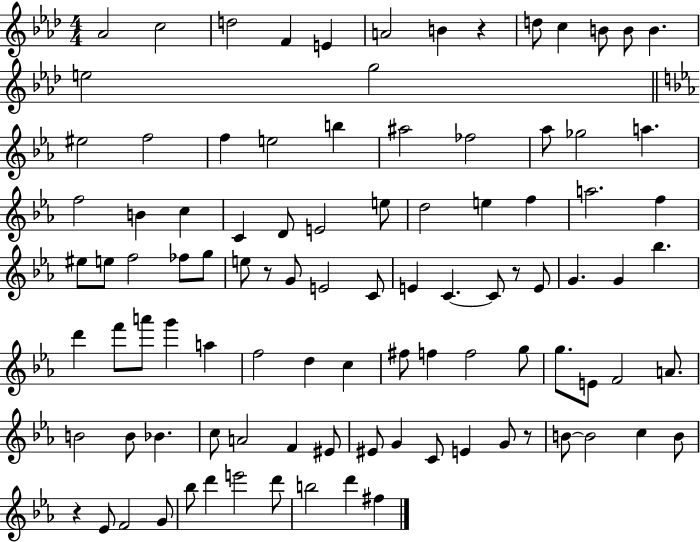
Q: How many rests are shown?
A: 5